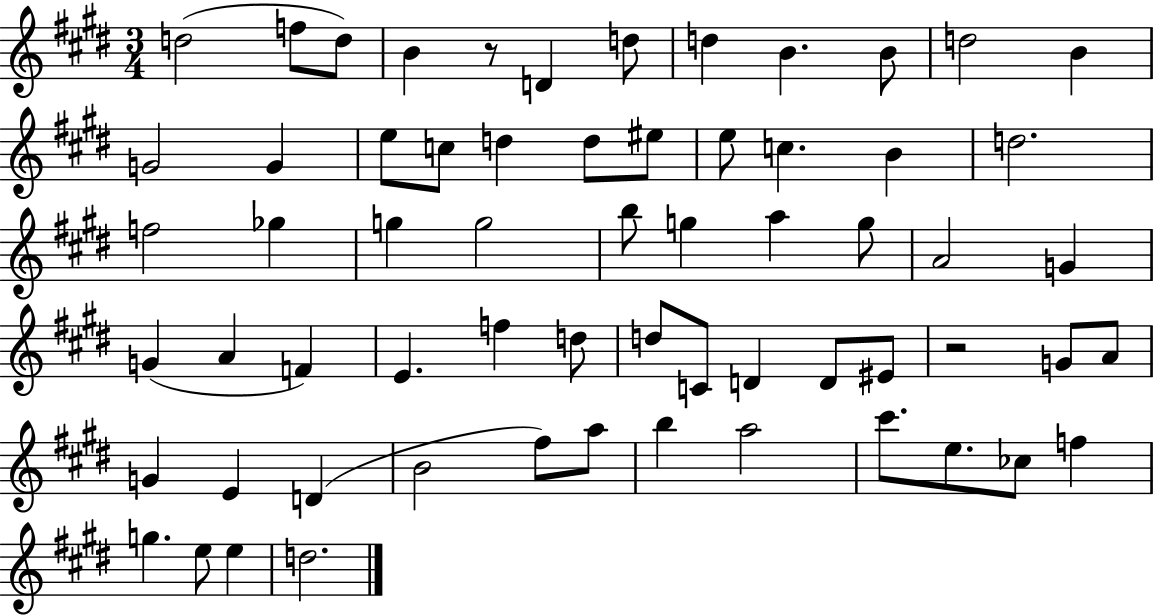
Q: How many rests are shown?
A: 2